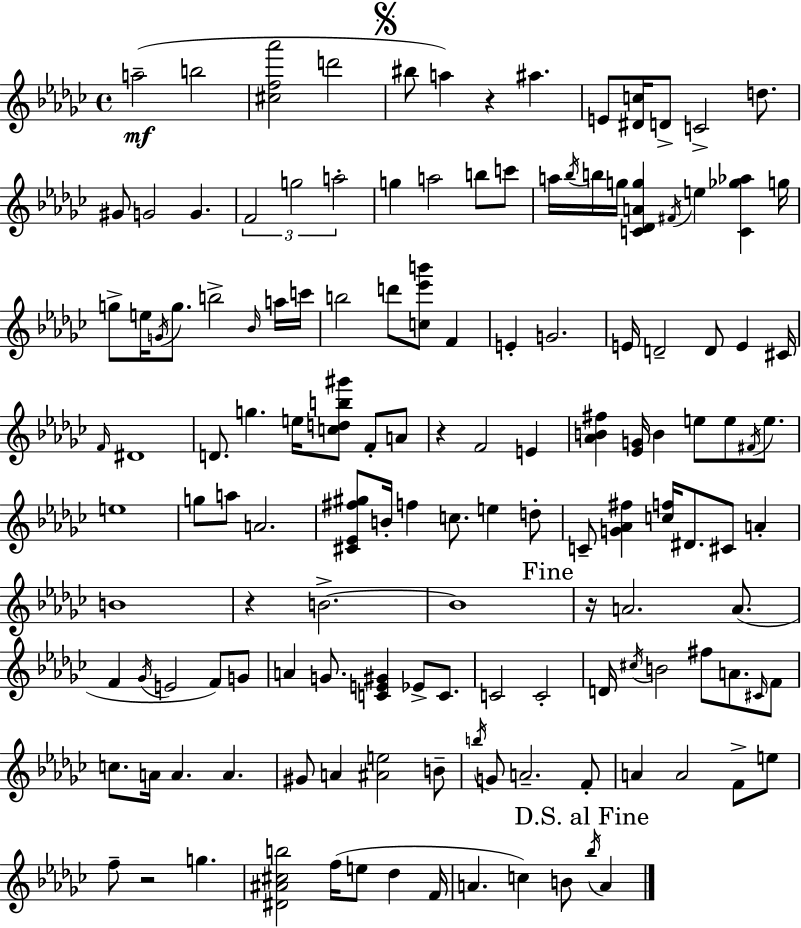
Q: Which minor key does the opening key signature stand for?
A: Eb minor